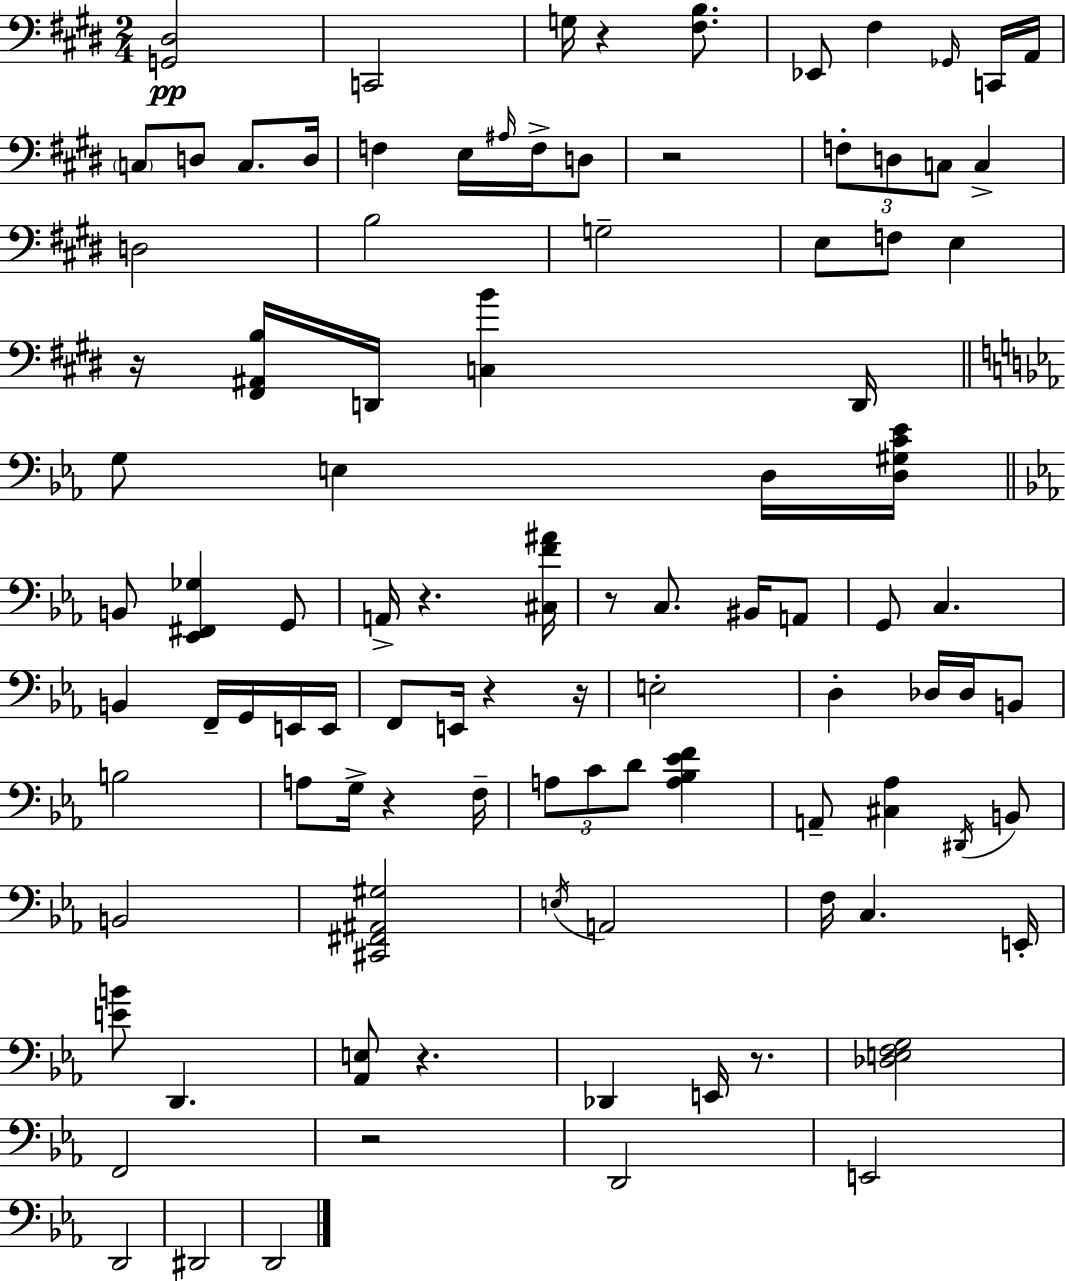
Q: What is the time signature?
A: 2/4